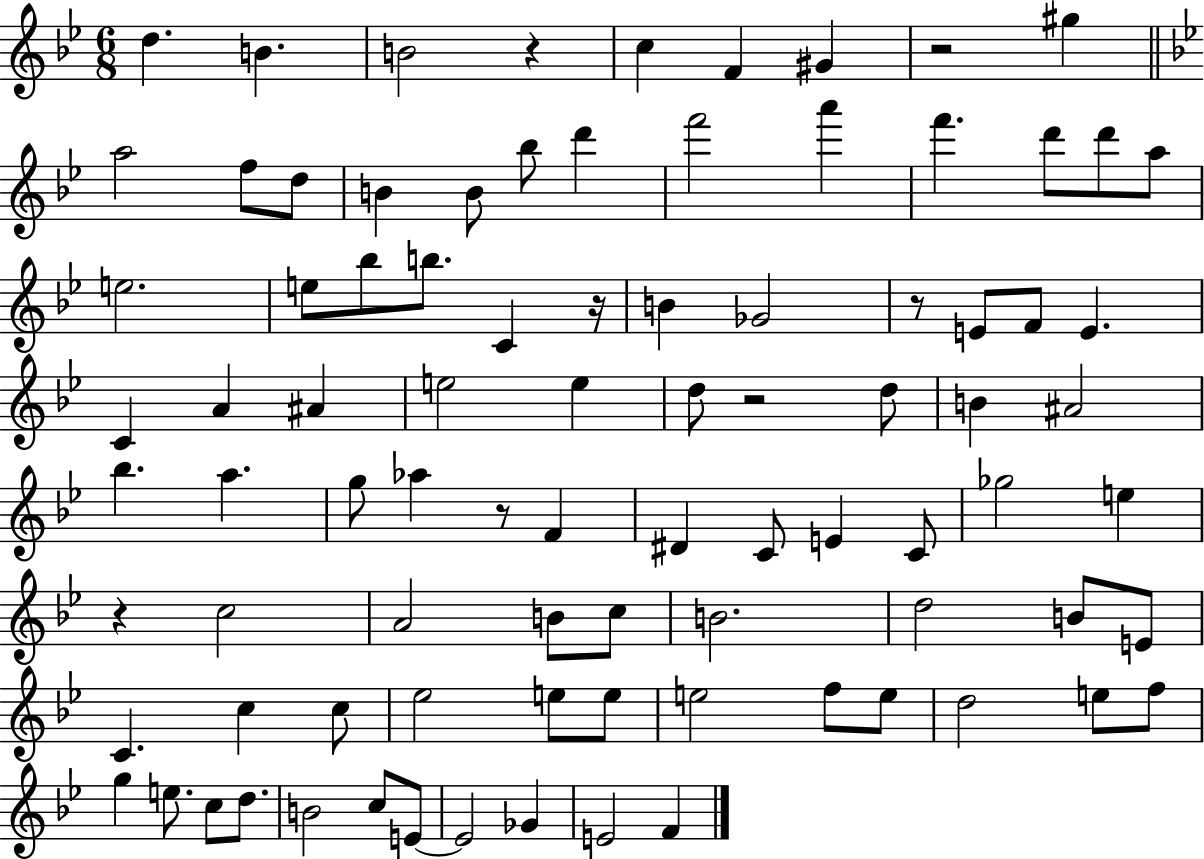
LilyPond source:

{
  \clef treble
  \numericTimeSignature
  \time 6/8
  \key bes \major
  d''4. b'4. | b'2 r4 | c''4 f'4 gis'4 | r2 gis''4 | \break \bar "||" \break \key g \minor a''2 f''8 d''8 | b'4 b'8 bes''8 d'''4 | f'''2 a'''4 | f'''4. d'''8 d'''8 a''8 | \break e''2. | e''8 bes''8 b''8. c'4 r16 | b'4 ges'2 | r8 e'8 f'8 e'4. | \break c'4 a'4 ais'4 | e''2 e''4 | d''8 r2 d''8 | b'4 ais'2 | \break bes''4. a''4. | g''8 aes''4 r8 f'4 | dis'4 c'8 e'4 c'8 | ges''2 e''4 | \break r4 c''2 | a'2 b'8 c''8 | b'2. | d''2 b'8 e'8 | \break c'4. c''4 c''8 | ees''2 e''8 e''8 | e''2 f''8 e''8 | d''2 e''8 f''8 | \break g''4 e''8. c''8 d''8. | b'2 c''8 e'8~ | e'2 ges'4 | e'2 f'4 | \break \bar "|."
}